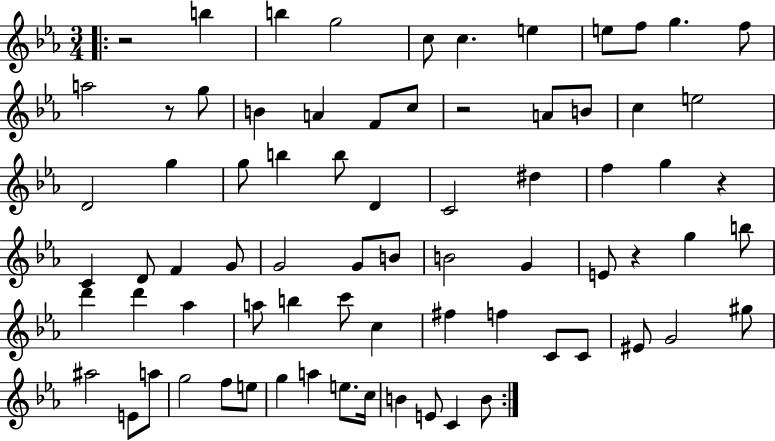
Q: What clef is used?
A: treble